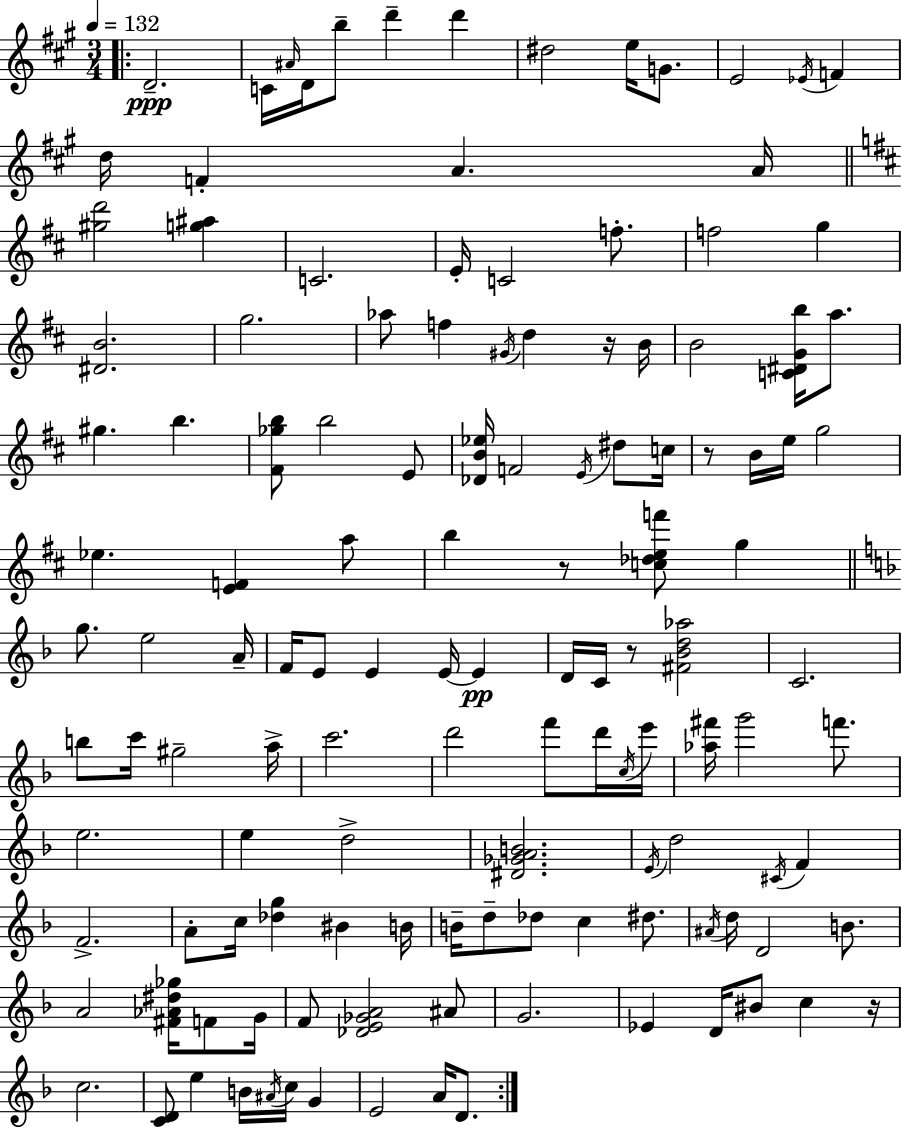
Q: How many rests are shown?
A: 5